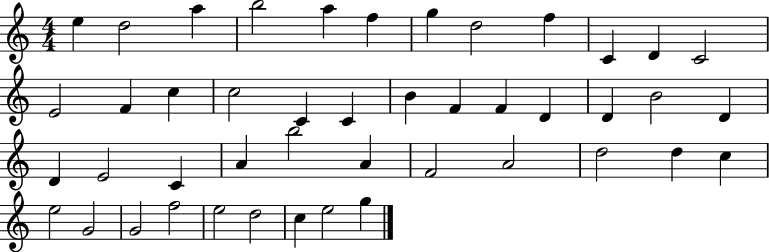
X:1
T:
M:4/4
L:1/8
K:C
e2 d4 a2 | b4 a2 f2 | g2 d4 f2 | C2 D2 C4 |
E4 F2 c2 | c4 C2 C2 | B2 F2 F2 D2 | D2 B4 D2 |
D2 E4 C2 | A2 b4 A2 | F4 A4 | d4 d2 c2 |
e4 G4 | G4 f4 | e4 d4 | c2 e4 g2 |]